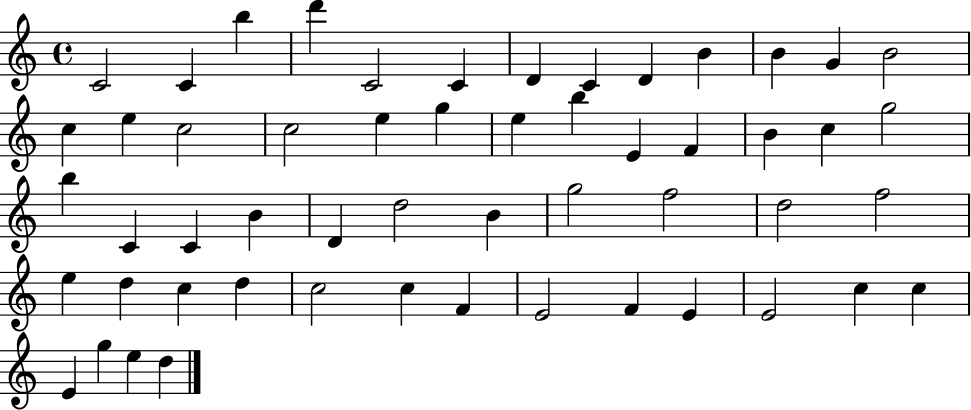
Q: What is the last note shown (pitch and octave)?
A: D5